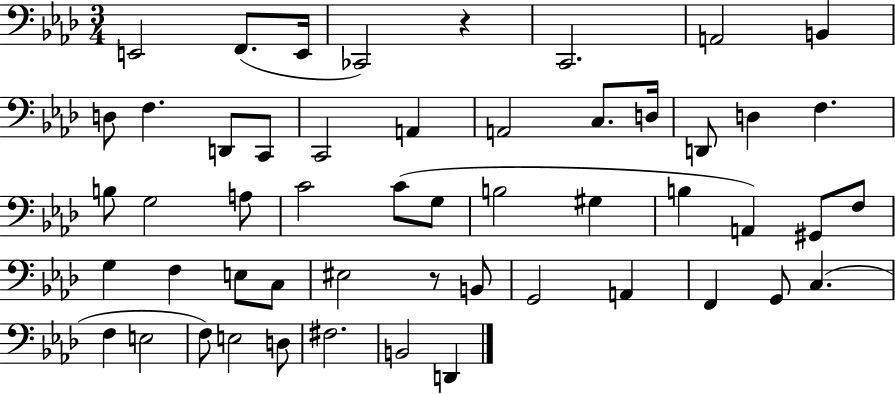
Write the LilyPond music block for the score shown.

{
  \clef bass
  \numericTimeSignature
  \time 3/4
  \key aes \major
  e,2 f,8.( e,16 | ces,2) r4 | c,2. | a,2 b,4 | \break d8 f4. d,8 c,8 | c,2 a,4 | a,2 c8. d16 | d,8 d4 f4. | \break b8 g2 a8 | c'2 c'8( g8 | b2 gis4 | b4 a,4) gis,8 f8 | \break g4 f4 e8 c8 | eis2 r8 b,8 | g,2 a,4 | f,4 g,8 c4.( | \break f4 e2 | f8) e2 d8 | fis2. | b,2 d,4 | \break \bar "|."
}